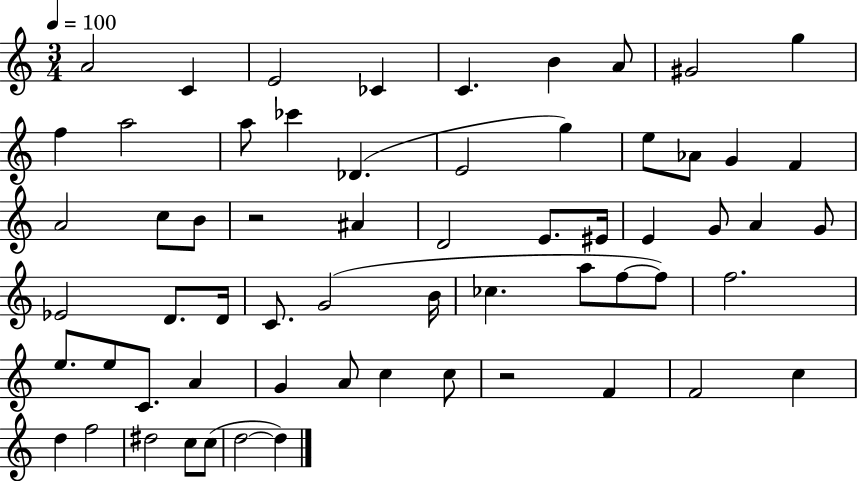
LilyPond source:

{
  \clef treble
  \numericTimeSignature
  \time 3/4
  \key c \major
  \tempo 4 = 100
  a'2 c'4 | e'2 ces'4 | c'4. b'4 a'8 | gis'2 g''4 | \break f''4 a''2 | a''8 ces'''4 des'4.( | e'2 g''4) | e''8 aes'8 g'4 f'4 | \break a'2 c''8 b'8 | r2 ais'4 | d'2 e'8. eis'16 | e'4 g'8 a'4 g'8 | \break ees'2 d'8. d'16 | c'8. g'2( b'16 | ces''4. a''8 f''8~ f''8) | f''2. | \break e''8. e''8 c'8. a'4 | g'4 a'8 c''4 c''8 | r2 f'4 | f'2 c''4 | \break d''4 f''2 | dis''2 c''8 c''8( | d''2~ d''4) | \bar "|."
}